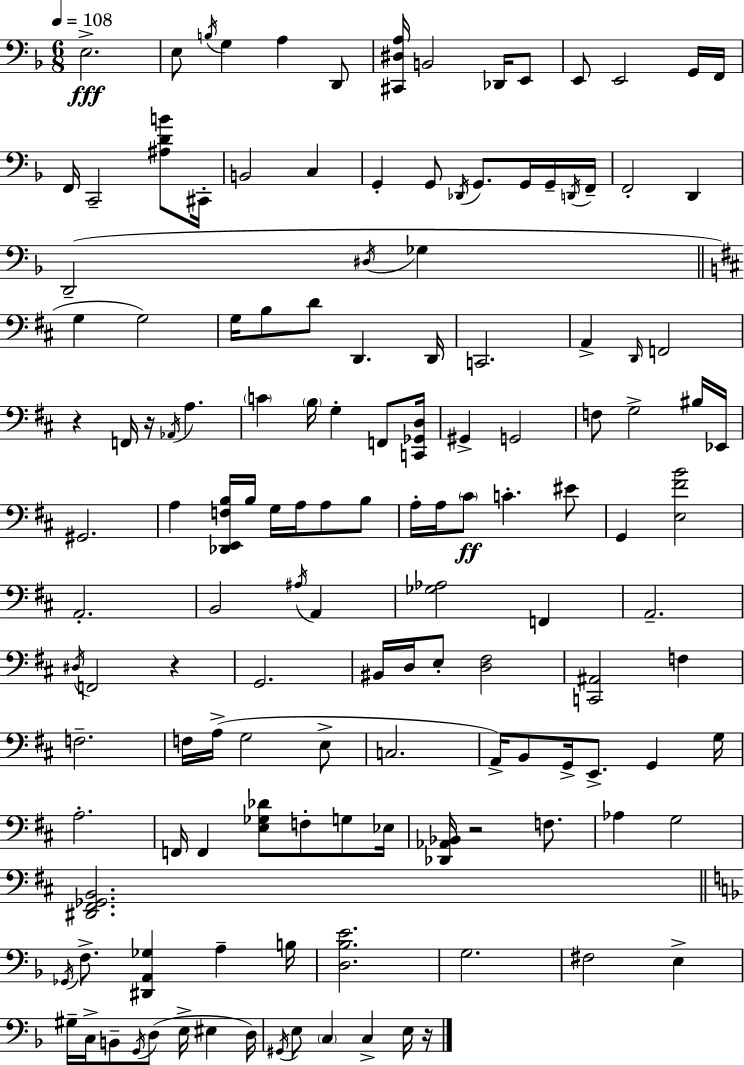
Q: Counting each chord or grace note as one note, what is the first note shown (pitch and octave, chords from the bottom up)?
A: E3